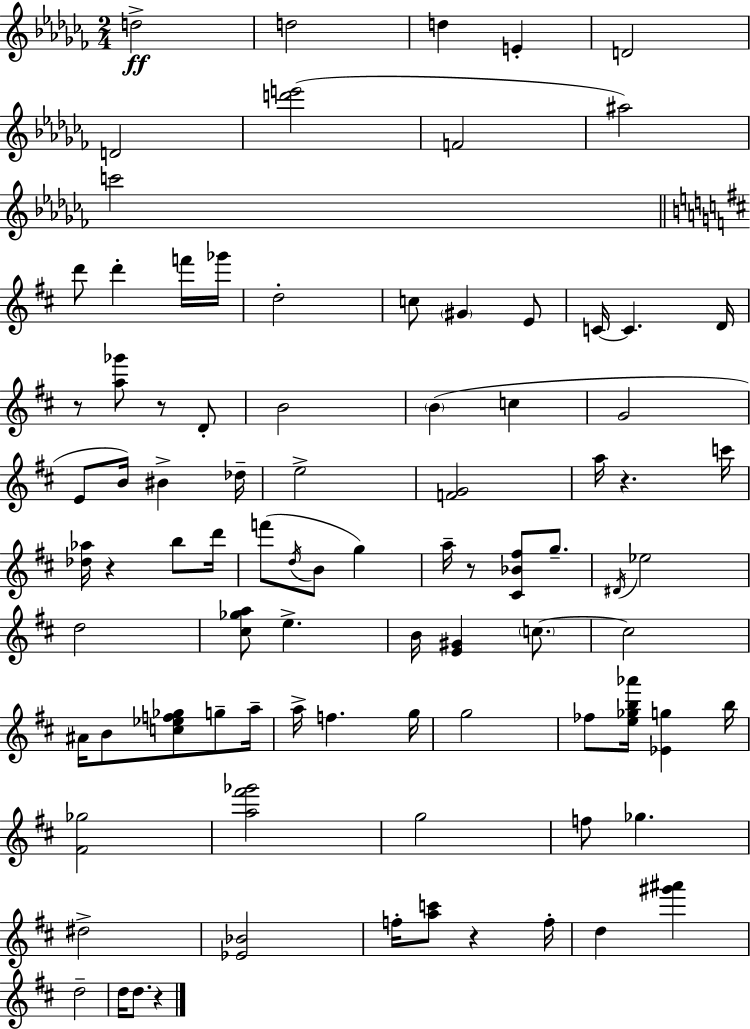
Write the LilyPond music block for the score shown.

{
  \clef treble
  \numericTimeSignature
  \time 2/4
  \key aes \minor
  d''2->\ff | d''2 | d''4 e'4-. | d'2 | \break d'2 | <d''' e'''>2( | f'2 | ais''2) | \break c'''2 | \bar "||" \break \key b \minor d'''8 d'''4-. f'''16 ges'''16 | d''2-. | c''8 \parenthesize gis'4 e'8 | c'16~ c'4. d'16 | \break r8 <a'' ges'''>8 r8 d'8-. | b'2 | \parenthesize b'4( c''4 | g'2 | \break e'8 b'16) bis'4-> des''16-- | e''2-> | <f' g'>2 | a''16 r4. c'''16 | \break <des'' aes''>16 r4 b''8 d'''16 | f'''8( \acciaccatura { d''16 } b'8 g''4) | a''16-- r8 <cis' bes' fis''>8 g''8.-- | \acciaccatura { dis'16 } ees''2 | \break d''2 | <cis'' ges'' a''>8 e''4.-> | b'16 <e' gis'>4 \parenthesize c''8.~ | c''2 | \break ais'16 b'8 <c'' ees'' f'' ges''>8 g''8-- a''16-- | a''16-> f''4. g''16 | g''2 | fes''8 <e'' ges'' b'' aes'''>16 <ees' g''>4 b''16 | \break <fis' ges''>2 | <a'' fis''' ges'''>2 | g''2 | f''8 ges''4. | \break dis''2-> | <ees' bes'>2 | f''16-. <a'' c'''>8 r4 f''16-. | d''4 <gis''' ais'''>4 | \break d''2-- | d''16 d''8. r4 | \bar "|."
}